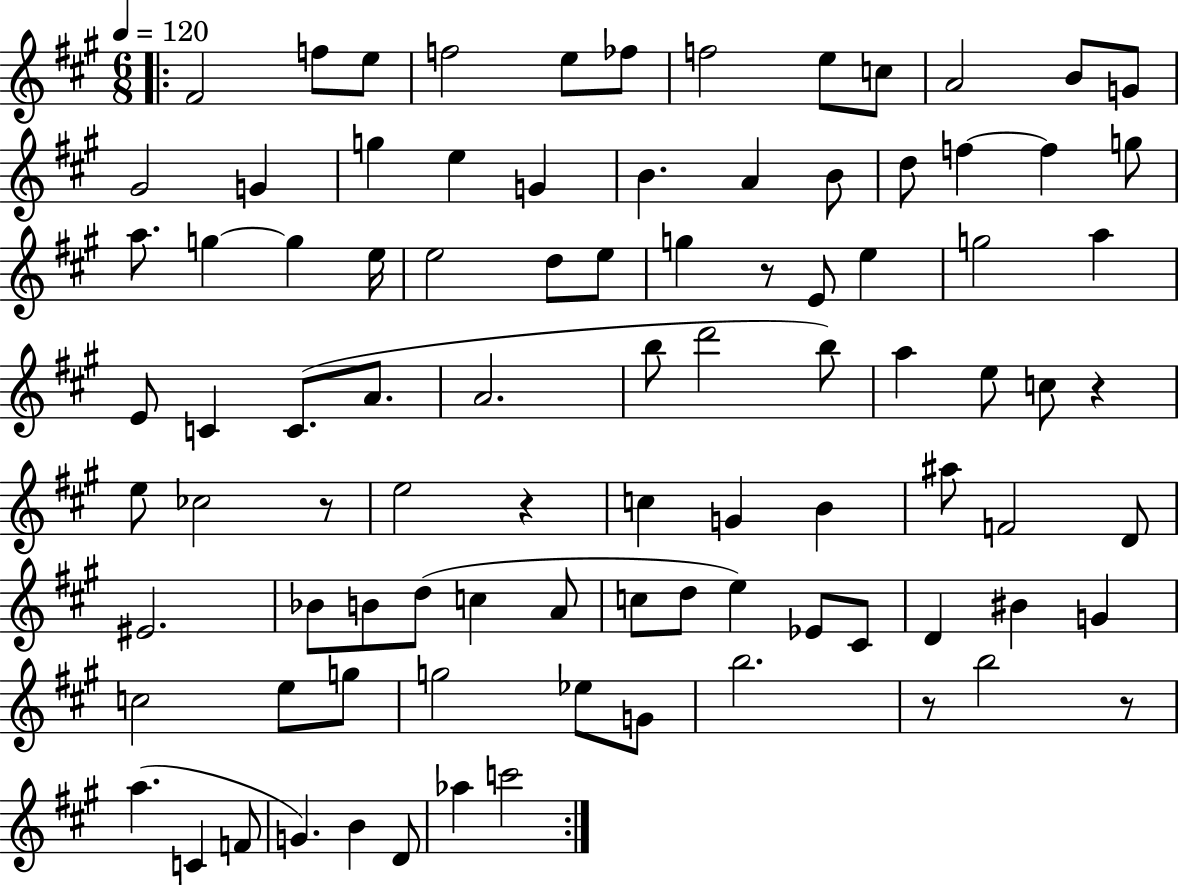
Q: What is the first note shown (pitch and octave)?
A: F#4